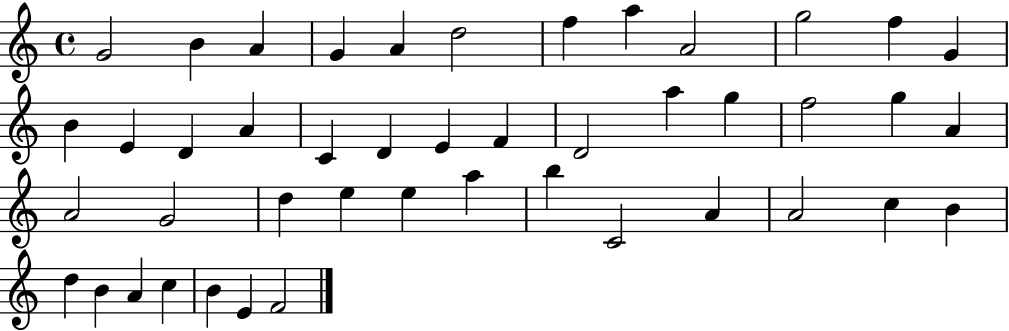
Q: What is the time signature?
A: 4/4